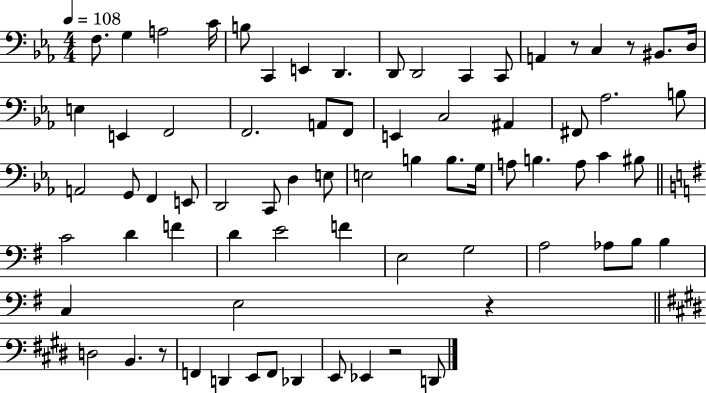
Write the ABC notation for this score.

X:1
T:
M:4/4
L:1/8
Q:1/4=108
K:Eb clef=bass
F,3/2 G,2 =A,4 C/2 | =B, C,,2 =E,,2 D,,3 | D,, D,,4 C,,2 C,, | =A,,2 z C,2 z ^B,,3/2 D,/2 |
=E,2 =E,,2 F,,4 | F,,6 =A,, F,, | =E,,2 C,4 ^A,,2 | ^F,, A,6 =B, |
=A,,4 G,, F,,2 =E,, | D,,4 C,, D,2 =E, | =E,4 =B,2 =B,3/2 G,/2 | =A, =B,3 =A, C2 ^B, ||
K:G clef=bass
C4 D2 =F2 | D2 E4 =F2 | E,4 G,4 | A,4 _A, B, B,2 |
C,2 E,4 z2 ||
K:E clef=bass
=D,4 B,,3 z | =F,,2 =D,,2 E,, =F,, _D,,2 | E,, _E,,2 z4 =D,, |]